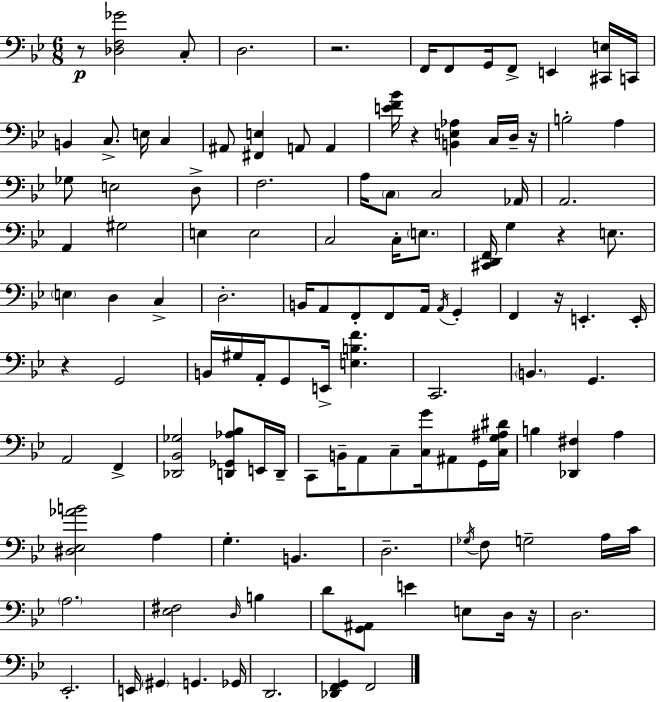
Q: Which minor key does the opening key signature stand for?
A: G minor